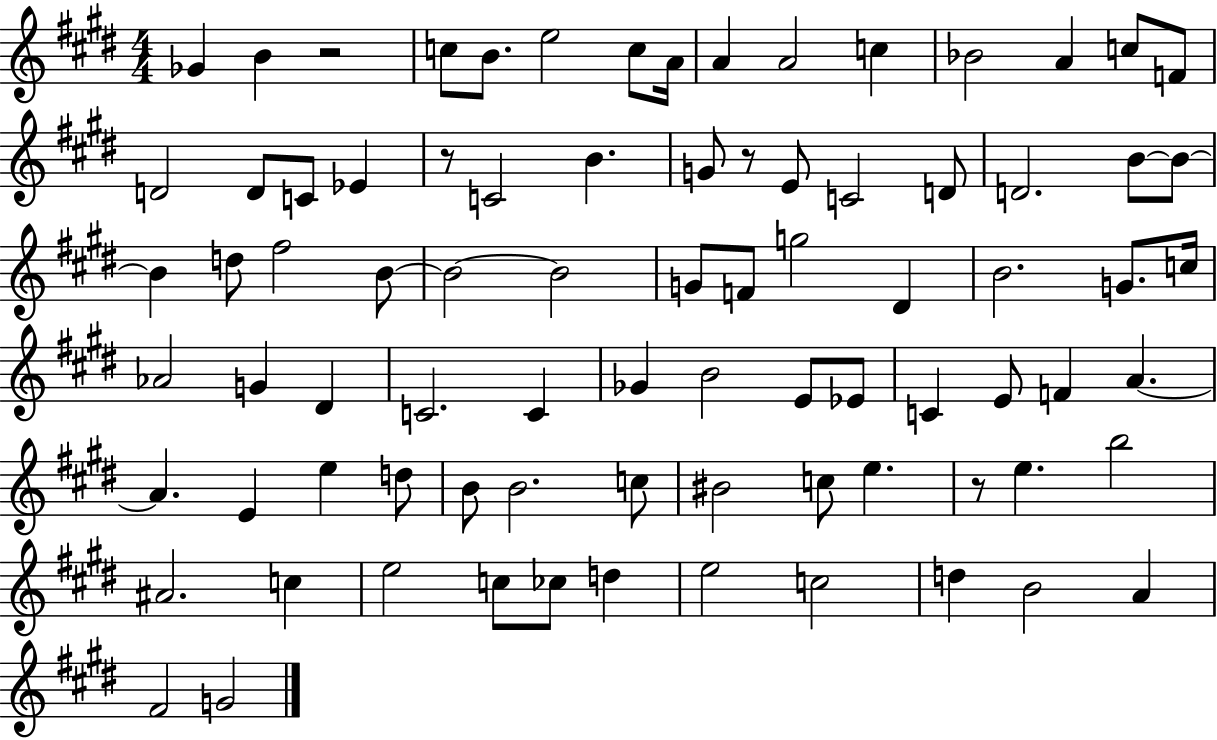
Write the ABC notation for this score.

X:1
T:
M:4/4
L:1/8
K:E
_G2 B2 z4 | =c B3/2 e4 =c A/2 | A2 A4 =c2 | _B4 A2 =c =F |
=D4 =D =C _E2 | z =C4 B3 | =G z E =C4 =D | =D6 B- B- |
B2 =d f4 B- | B4- B4 | =G =F =g4 D2 | B6 =G3/2 =c/2 |
_A4 =G2 D2 | =C6 =C2 | _G2 B4 E _E | =C2 E =F2 A3- |
A3 E2 e2 =d | B B6 =c | ^B4 =c e3 | z e3 b4 |
^A6 =c2 | e4 =c _c =d2 | e4 =c4 | =d2 B4 A2 |
F4 =G4 |]